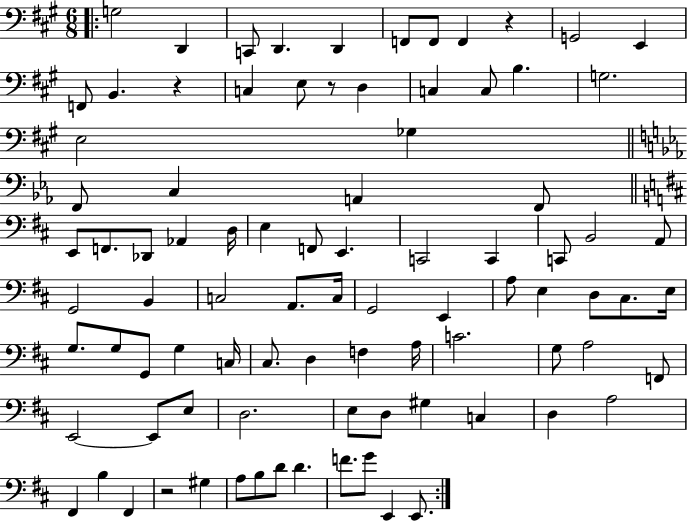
{
  \clef bass
  \numericTimeSignature
  \time 6/8
  \key a \major
  \repeat volta 2 { \bar ".|:" g2 d,4 | c,8 d,4. d,4 | f,8 f,8 f,4 r4 | g,2 e,4 | \break f,8 b,4. r4 | c4 e8 r8 d4 | c4 c8 b4. | g2. | \break e2 ges4 | \bar "||" \break \key c \minor f,8 c4 a,4 f,8 | \bar "||" \break \key d \major e,8 f,8. des,8 aes,4 d16 | e4 f,8 e,4. | c,2 c,4 | c,8 b,2 a,8 | \break g,2 b,4 | c2 a,8. c16 | g,2 e,4 | a8 e4 d8 cis8. e16 | \break g8. g8 g,8 g4 c16 | cis8. d4 f4 a16 | c'2. | g8 a2 f,8 | \break e,2~ e,8 e8 | d2. | e8 d8 gis4 c4 | d4 a2 | \break fis,4 b4 fis,4 | r2 gis4 | a8 b8 d'8 d'4. | f'8. g'8 e,4 e,8. | \break }
}